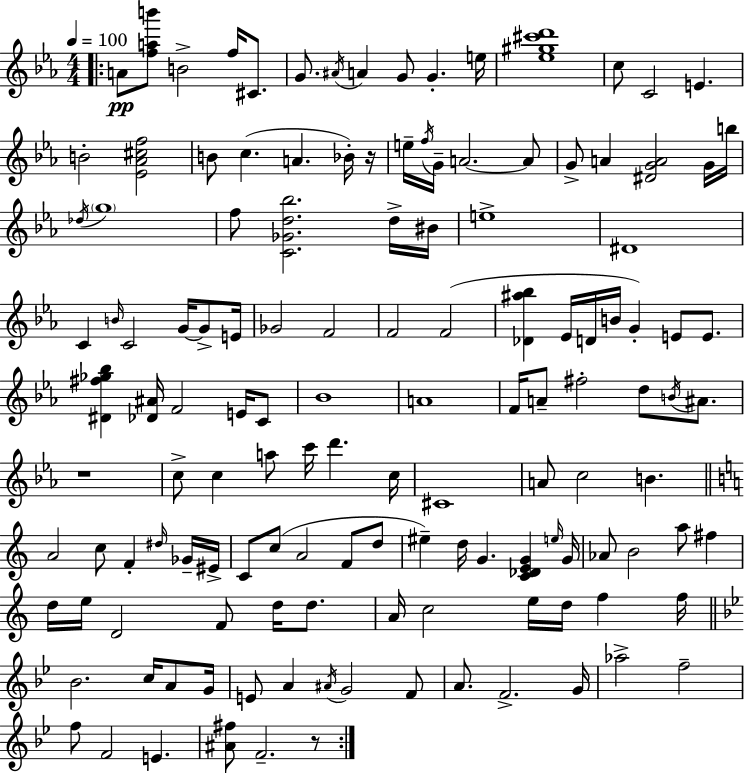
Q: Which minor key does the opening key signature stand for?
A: C minor